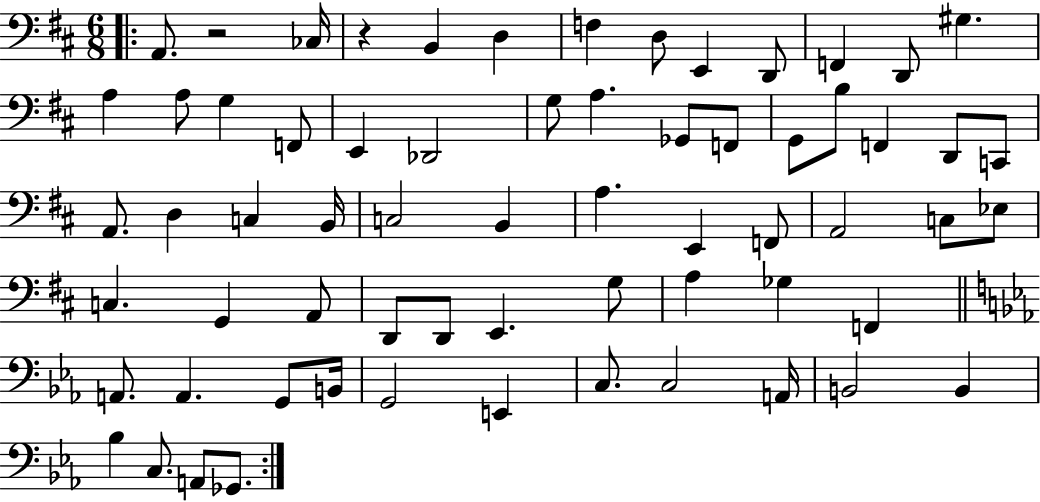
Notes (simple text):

A2/e. R/h Cb3/s R/q B2/q D3/q F3/q D3/e E2/q D2/e F2/q D2/e G#3/q. A3/q A3/e G3/q F2/e E2/q Db2/h G3/e A3/q. Gb2/e F2/e G2/e B3/e F2/q D2/e C2/e A2/e. D3/q C3/q B2/s C3/h B2/q A3/q. E2/q F2/e A2/h C3/e Eb3/e C3/q. G2/q A2/e D2/e D2/e E2/q. G3/e A3/q Gb3/q F2/q A2/e. A2/q. G2/e B2/s G2/h E2/q C3/e. C3/h A2/s B2/h B2/q Bb3/q C3/e. A2/e Gb2/e.